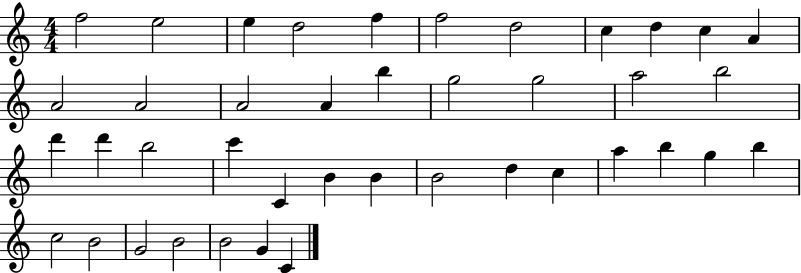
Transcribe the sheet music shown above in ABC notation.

X:1
T:
M:4/4
L:1/8
K:C
f4 e4 | e2 d4 f2 | f4 d4 | c2 d2 c2 A2 |
A4 A4 | A4 A2 b2 | g4 g4 | a4 b4 |
d'2 d'2 b4 | c'2 C2 B2 B2 | B4 d2 c2 | a2 b2 g2 b2 |
c4 B4 | G4 B4 | B4 G2 C2 |]